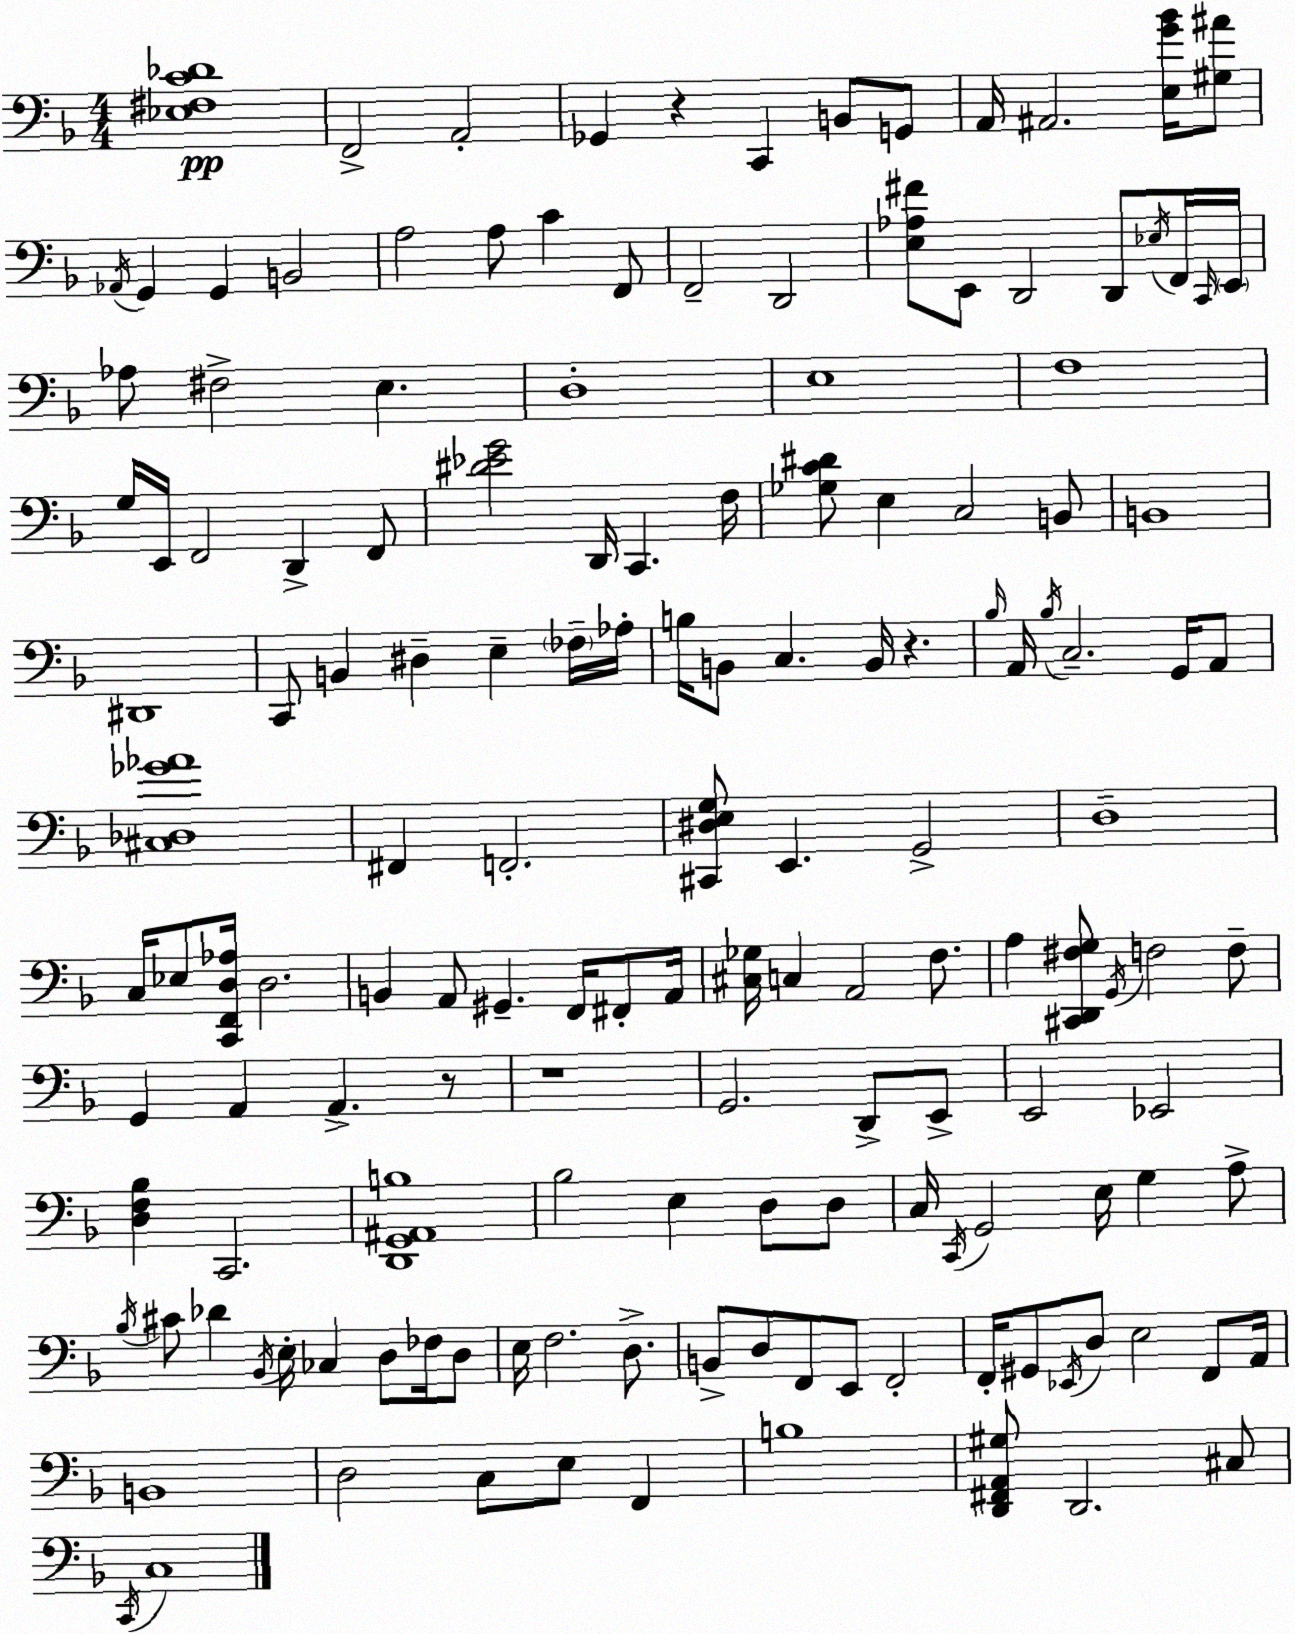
X:1
T:
M:4/4
L:1/8
K:Dm clef=bass
!pp![_E,^F,C_D]8 | !accent!F,,4 .A,,4 | _G,,2 z2 C,,2 =B,, =G,, | A,,/2 ^A,,6 [E,GB]/2 [^G,^A] |
{/_A,,/2} G,,2 G,,2 =B,,4 | A,4 A, C2 F,, | !tenuto!F,,4 D,,4 | [E,_A,^F] E,, D,,4 D,, {/_E,/2} =F,,/2 {C,,/2} =E,,/2 |
_A, !accent!^F,4 E,3 | .D,8 | E,8 | F,8 |
G,/2 E,,/2 F,,4 !accent!D,,2 F,, | [^D_EG]4 =D,,/2 C,,3 F,/2 | [_G,C^D] E,2 C,4 =B,, | =B,,8 |
^D,,8 | C,, =B,,2 !tenuto!^D,2 !tenuto!E,2 !tenuto!_F,/2 ._A,/2 | =B,/2 =B,, C,3 =B,,/2 z3 | {B,/2} A,,/2 {/B,/2} !tenuto!C,6 G,,/2 A,, |
[^C,_D,_G_A]8 | ^F,,2 .=F,,6 | [^C,,^D,E,G,] E,,3 !accent!G,,4 | !tenuto!D,8 |
C,/2 _E, [C,,F,,D,_A,]/2 D,6 | =B,,2 A,, !tenuto!^G,,3 F,,/2 .^F,, A,,/2 | [^C,_G,]/2 =C,2 A,,4 F,3/2 | A,2 [^C,,D,,^F,G,] {/G,,/2} =F,4 !tenuto!=F, |
G,,2 A,,2 !accent!A,,3 z | z8 | G,,6 !accent!D,, !accent!E,, | E,,4 _E,,4 |
[D,F,B,]2 C,,6 | [D,,G,,^A,,=B,]8 | B,4 E,2 D, D, | C,/2 {/C,,/2} G,,4 E,/2 G,2 !accent!A, |
{/B,/2} ^C _D2 {/B,,/2} .E,/2 _C,2 =D, _F,/2 =D, | E,/2 F,6 !accent!D,3/2 | !accent!=B,, D, F,, E,, .F,,4 | .F,,/2 ^G,, {/_E,,/2} D, =E,4 F,, A,,/2 |
=B,,8 | D,4 C, E, F,,2 | =B,8 | [D,,^F,,A,,^G,] D,,6 ^C, |
{/C,,/2} C,8 |]